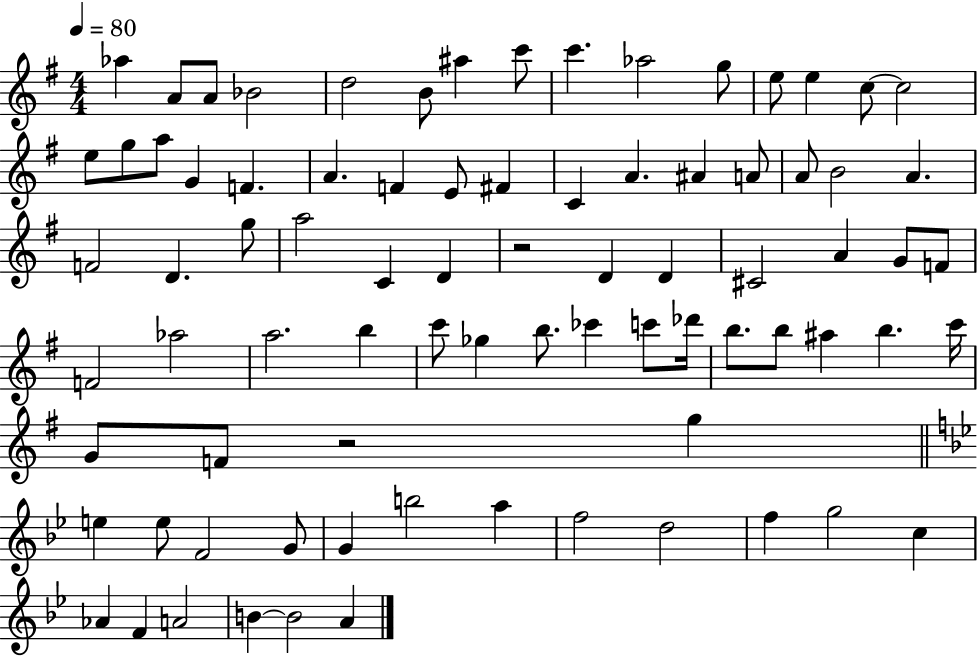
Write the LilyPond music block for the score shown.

{
  \clef treble
  \numericTimeSignature
  \time 4/4
  \key g \major
  \tempo 4 = 80
  aes''4 a'8 a'8 bes'2 | d''2 b'8 ais''4 c'''8 | c'''4. aes''2 g''8 | e''8 e''4 c''8~ c''2 | \break e''8 g''8 a''8 g'4 f'4. | a'4. f'4 e'8 fis'4 | c'4 a'4. ais'4 a'8 | a'8 b'2 a'4. | \break f'2 d'4. g''8 | a''2 c'4 d'4 | r2 d'4 d'4 | cis'2 a'4 g'8 f'8 | \break f'2 aes''2 | a''2. b''4 | c'''8 ges''4 b''8. ces'''4 c'''8 des'''16 | b''8. b''8 ais''4 b''4. c'''16 | \break g'8 f'8 r2 g''4 | \bar "||" \break \key bes \major e''4 e''8 f'2 g'8 | g'4 b''2 a''4 | f''2 d''2 | f''4 g''2 c''4 | \break aes'4 f'4 a'2 | b'4~ b'2 a'4 | \bar "|."
}